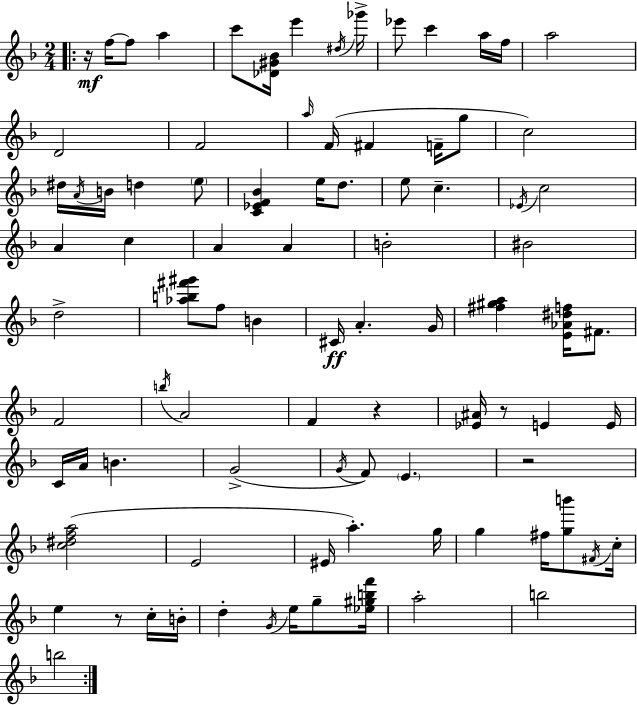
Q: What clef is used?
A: treble